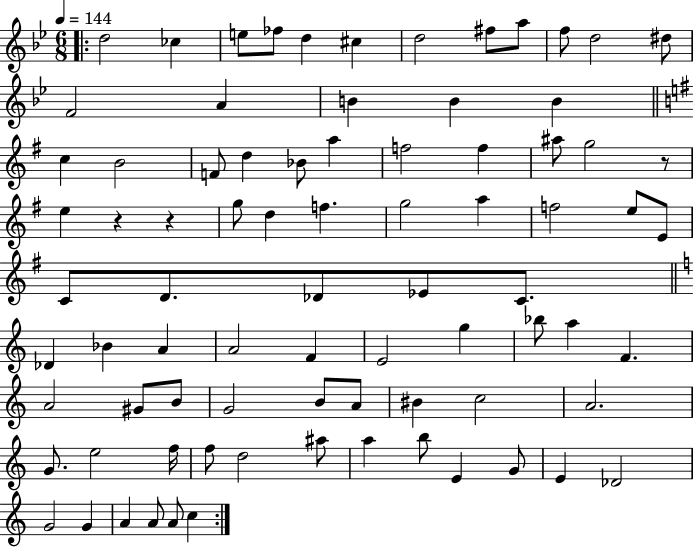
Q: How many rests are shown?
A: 3